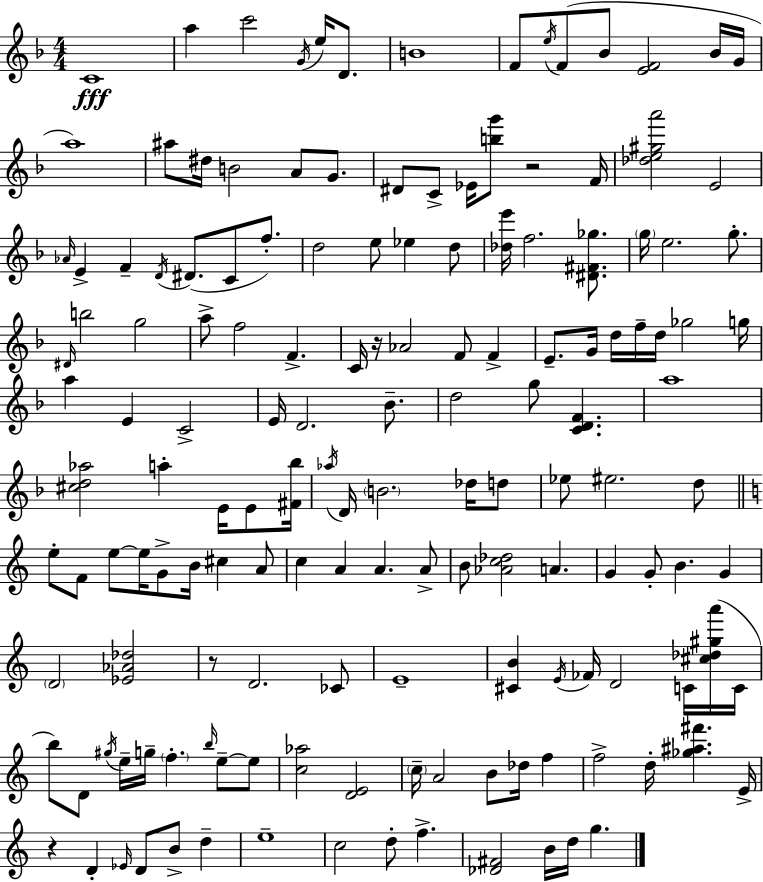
C4/w A5/q C6/h {G4/s} E5/s D4/e. B4/w F4/e {E5/s} F4/e Bb4/e [E4,F4]/h Bb4/s G4/s A5/w A#5/e D#5/s B4/h A4/e G4/e. D#4/e C4/e Eb4/s [B5,G6]/e R/h F4/s [Db5,E5,G#5,A6]/h E4/h {Ab4/s} E4/q F4/q {D4/s} D#4/e. C4/e F5/e. D5/h E5/e Eb5/q D5/e [Db5,E6]/s F5/h. [D#4,F#4,Gb5]/e. G5/s E5/h. G5/e. {D#4/s} B5/h G5/h A5/e F5/h F4/q. C4/s R/s Ab4/h F4/e F4/q E4/e. G4/s D5/s F5/s D5/s Gb5/h G5/s A5/q E4/q C4/h E4/s D4/h. Bb4/e. D5/h G5/e [C4,D4,F4]/q. A5/w [C#5,D5,Ab5]/h A5/q E4/s E4/e [F#4,Bb5]/s {Ab5/s} D4/s B4/h. Db5/s D5/e Eb5/e E#5/h. D5/e E5/e F4/e E5/e E5/s G4/e B4/s C#5/q A4/e C5/q A4/q A4/q. A4/e B4/e [Ab4,C5,Db5]/h A4/q. G4/q G4/e B4/q. G4/q D4/h [Eb4,Ab4,Db5]/h R/e D4/h. Cb4/e E4/w [C#4,B4]/q {E4/s} Fb4/s D4/h C4/s [C#5,Db5,G#5,A6]/s C4/s B5/e D4/e {G#5/s} E5/s G5/s F5/q. {B5/s} E5/e E5/e [C5,Ab5]/h [D4,E4]/h C5/s A4/h B4/e Db5/s F5/q F5/h D5/s [Gb5,A#5,F#6]/q. E4/s R/q D4/q {Eb4/s} D4/e B4/e D5/q E5/w C5/h D5/e F5/q. [Db4,F#4]/h B4/s D5/s G5/q.